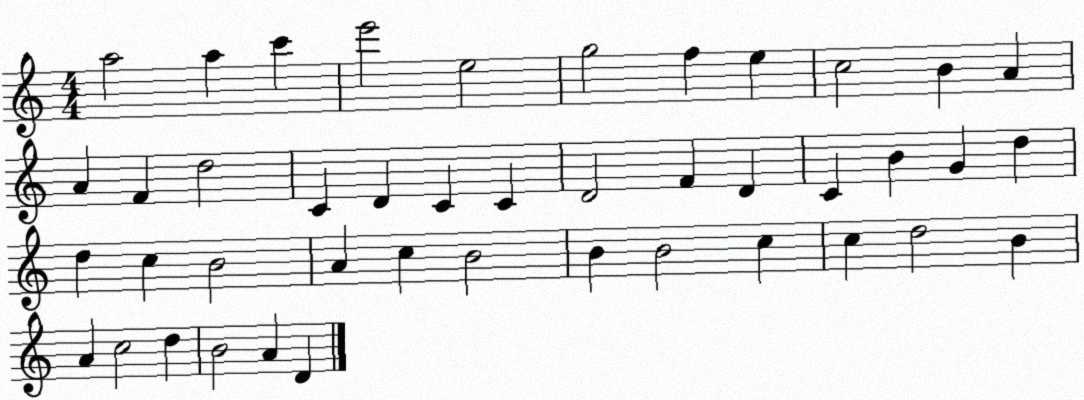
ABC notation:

X:1
T:
M:4/4
L:1/8
K:C
a4 a2 c'2 | e'4 e4 | g4 f2 e2 | c4 B2 A2 |
A2 F2 d4 | C2 D2 C2 C2 | D4 F2 D2 | C2 B2 G2 d2 |
d2 c2 B4 | A2 c2 B4 | B2 B4 c2 | c2 d4 B2 |
A2 c4 d2 | B4 A2 D2 |]